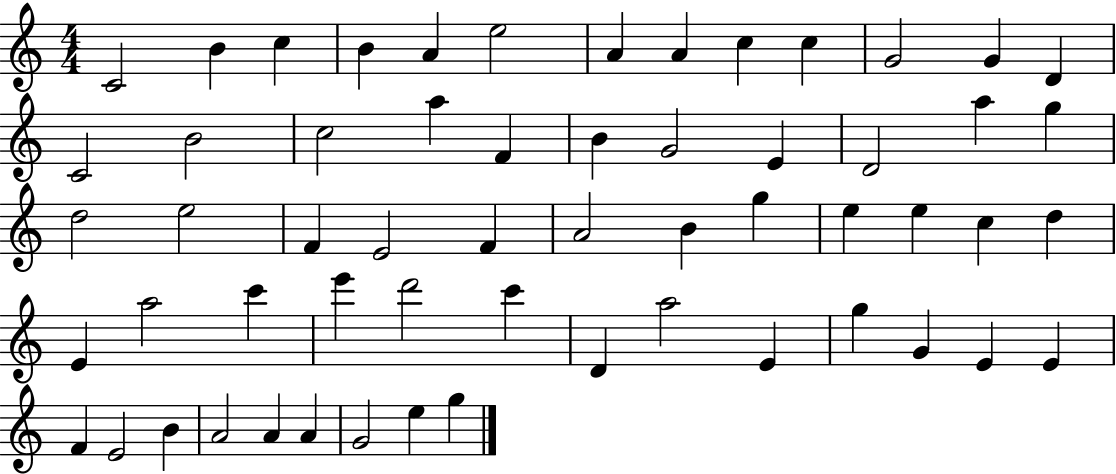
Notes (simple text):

C4/h B4/q C5/q B4/q A4/q E5/h A4/q A4/q C5/q C5/q G4/h G4/q D4/q C4/h B4/h C5/h A5/q F4/q B4/q G4/h E4/q D4/h A5/q G5/q D5/h E5/h F4/q E4/h F4/q A4/h B4/q G5/q E5/q E5/q C5/q D5/q E4/q A5/h C6/q E6/q D6/h C6/q D4/q A5/h E4/q G5/q G4/q E4/q E4/q F4/q E4/h B4/q A4/h A4/q A4/q G4/h E5/q G5/q